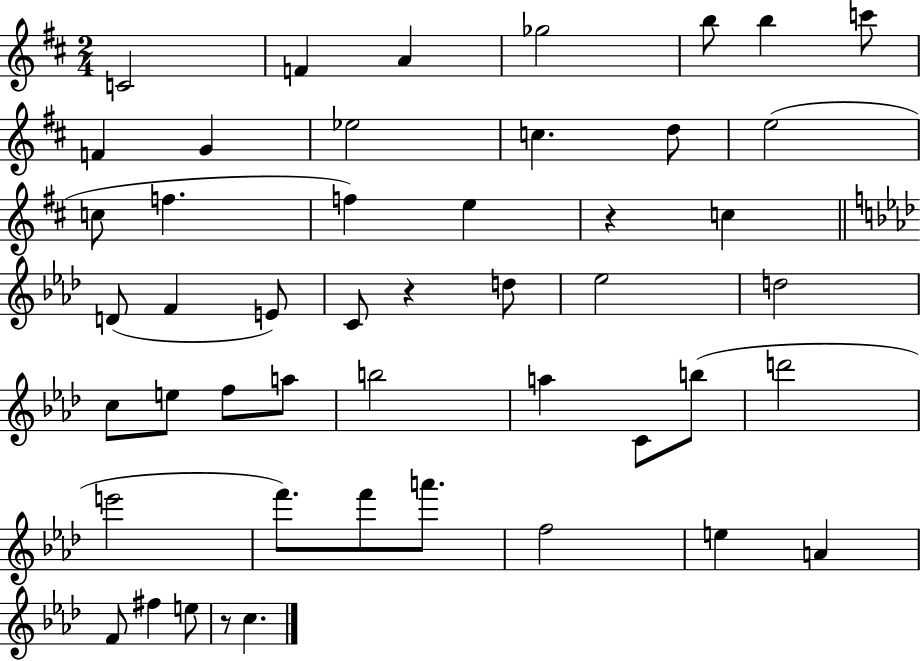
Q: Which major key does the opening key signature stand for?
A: D major